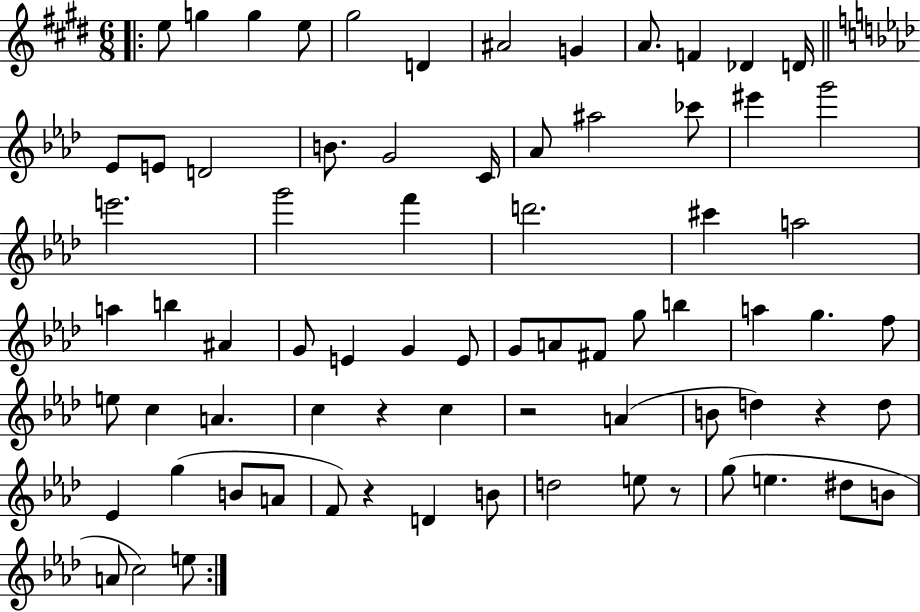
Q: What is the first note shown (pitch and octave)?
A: E5